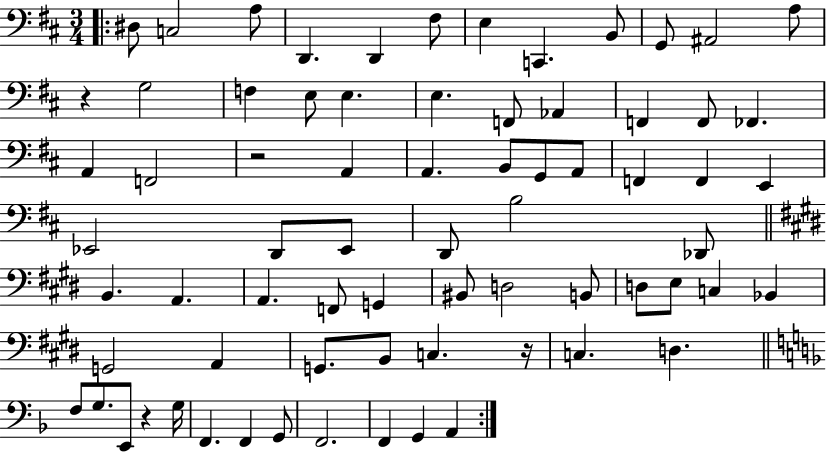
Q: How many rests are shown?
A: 4